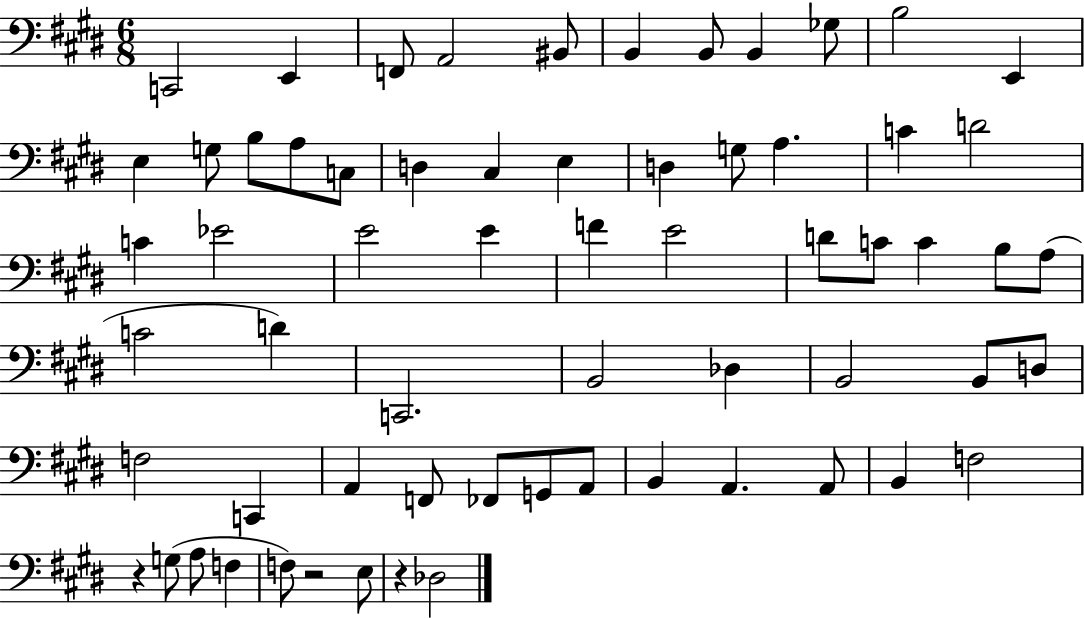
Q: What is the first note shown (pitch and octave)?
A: C2